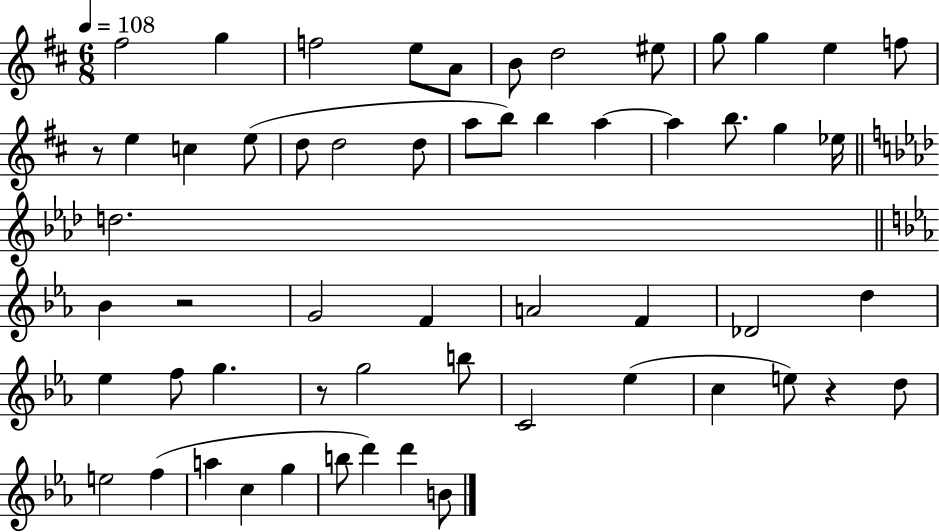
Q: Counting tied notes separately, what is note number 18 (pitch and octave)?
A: D5